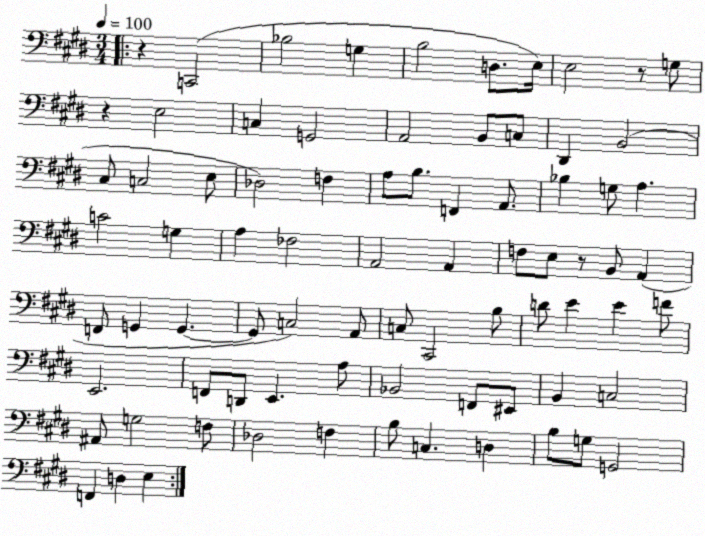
X:1
T:
M:3/4
L:1/8
Q:1/4=100
K:E clef=bass
|: z2 (=C,,4 | _B,4 =G,2 | B,4 =D,3/2 E,/2) | E,4 z =G, |
z2 E,4 | =C,2 =G,,4 | A,,4 B,, =C, | D,,2 (B,,4 |
C, =C,4 E, | _D,4) =F,2 | A, B,3/2 =F,,2 A,,3/2 | _B,2 =G, A,3 |
=C4 =G,2 | A,2 _F,4 | A,,4 A,,2 | =F, E, z B,, (A,,2 |
=F,, =G,,2 =G,,3- | =G,, =C,4) A,, | =C, ^C,,4 B, | =D E2 E2 =F |
E,,6 | =F,, =D,, E,,3 A, | _B,,4 =F,, ^E,, | B,,2 =C,4 |
^A,, =G,4 =F, | _D,4 =F,2 | B, =C,3 =D,2 | B, =G, =G,,4 |
=F,,2 =D,2 E,2 :|